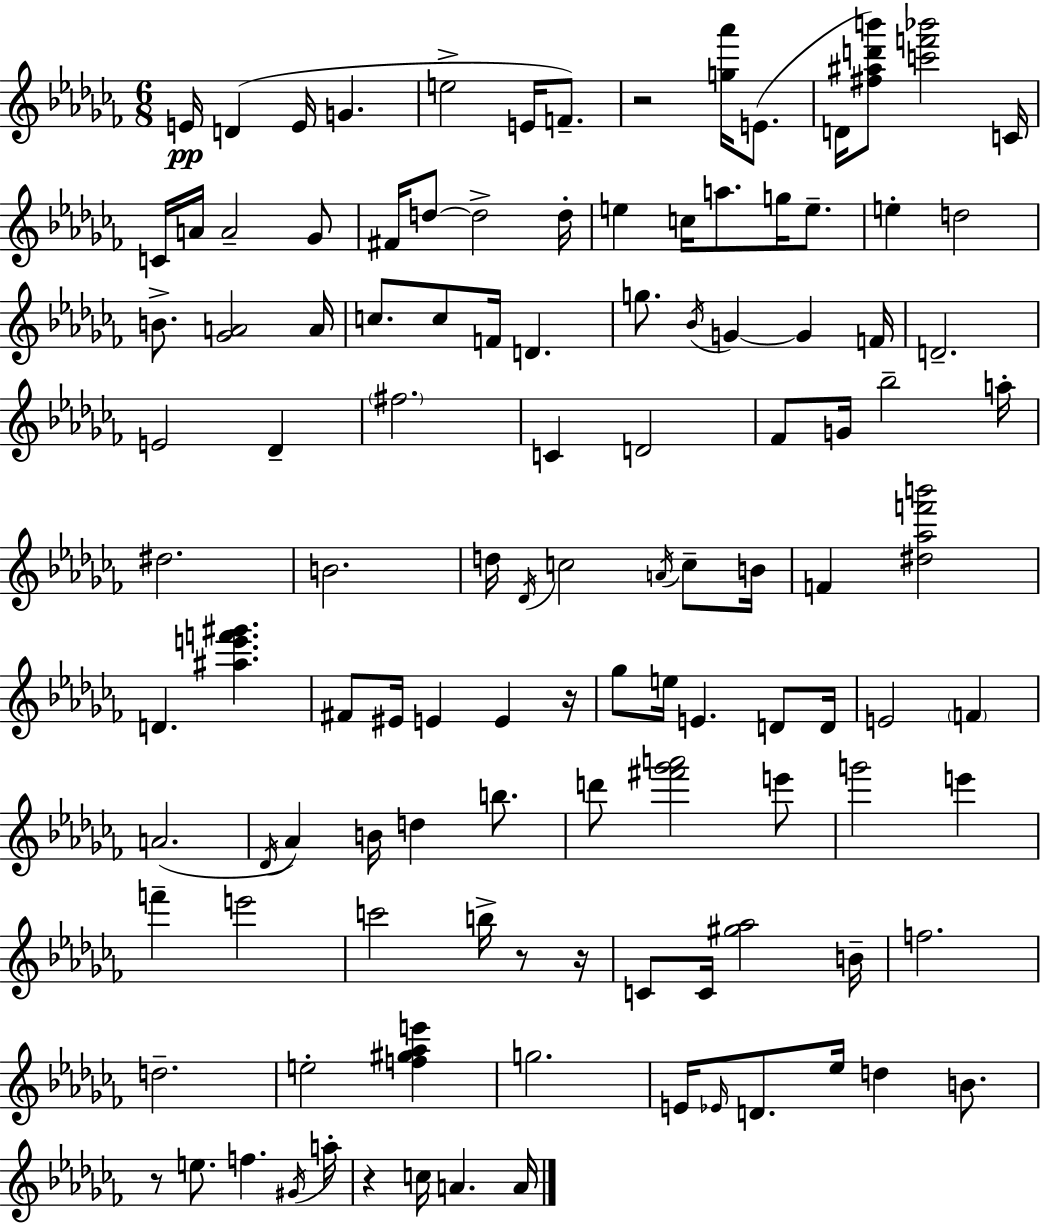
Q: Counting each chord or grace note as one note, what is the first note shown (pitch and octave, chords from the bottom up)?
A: E4